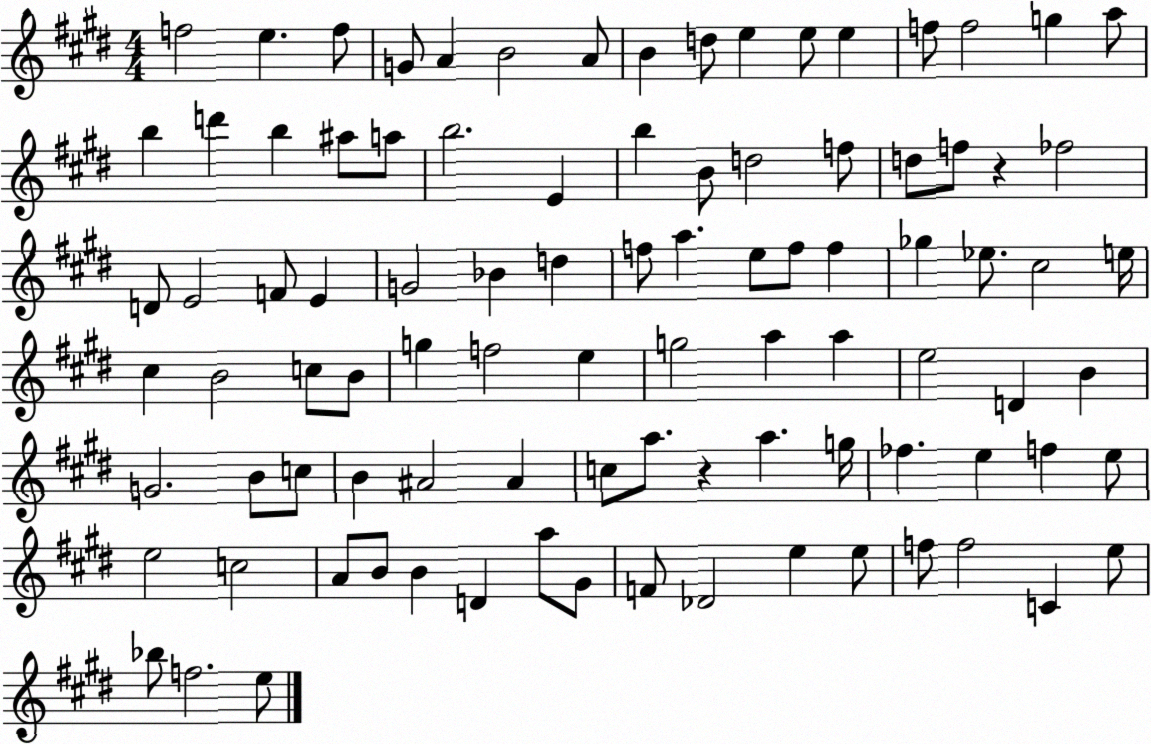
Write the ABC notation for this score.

X:1
T:
M:4/4
L:1/8
K:E
=f4 e3 =f | =G A2 B4 A | B2 =d e2 e e2 | =f =f4 =g2 a |
b2 =d'2 b2 ^a =a | b6 E2 | b2 B =d4 =f | =d =f z2 _f4 |
=D E4 =F E2 | =G4 _B2 =d2 | =f a3 e =f =f2 | _g2 _e3/2 c4 =e/2 |
c2 B4 =c B | =g2 =f4 e2 | =g4 a2 a2 | e4 =D2 B2 |
=G6 B =c | B2 ^A4 ^A2 | =c a3/2 z2 a3 =g/2 | _f3 e2 =f2 e |
e4 =c4 | A B B2 =D2 a G | =F _D4 e2 e | =f =f4 =C2 e |
_b =f6 e |]